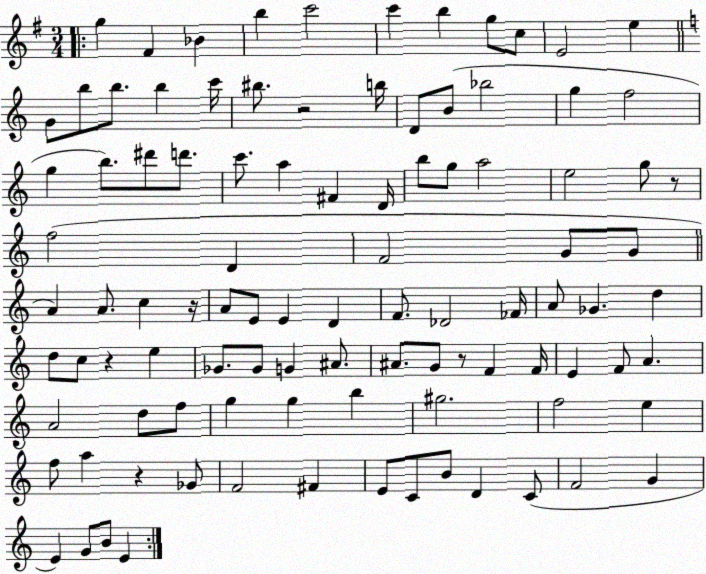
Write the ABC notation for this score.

X:1
T:
M:3/4
L:1/8
K:G
|: g2 F2 _B2 | b2 c'4 | c'2 b2 g c | E4 e2 ||
K:C
G b b3/2 b2 c'/2 | ^b3/2 z4 =b/2 | D (B _b4 | g2 f4 |
g2 b3/2) ^d' =d'3/2 | c'3/2 a2 ^F2 D/2 | b g a4 | e4 g z |
(f4 D2 | F4 G G ||
K:C
A2) A3/2 c2 z/2 | A E E2 D2 | F3/2 _D4 _F/2 | A _G3 d2 |
d c z2 e2 | _G3/2 _G =G2 ^A3/2 | ^A3/2 G z F2 F/2 | E2 F A3 |
A4 d f | g2 g2 b2 | ^g6 | f4 e2 |
f a2 z2 _G | F4 ^F2 | E C B D2 (C | F4 G2 |
E2) G B E2 :|